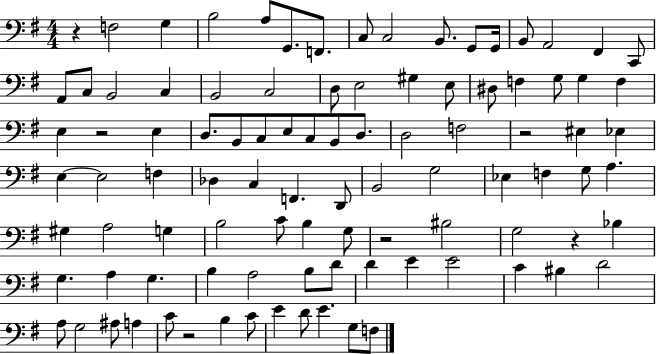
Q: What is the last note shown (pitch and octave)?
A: F3